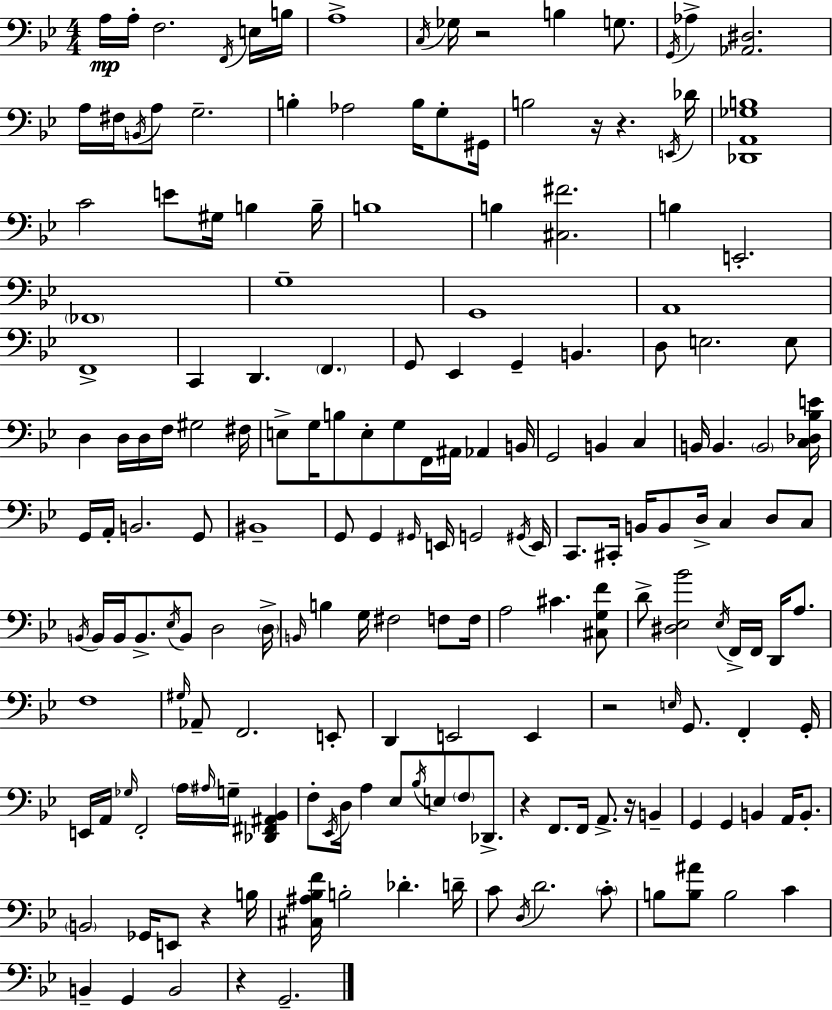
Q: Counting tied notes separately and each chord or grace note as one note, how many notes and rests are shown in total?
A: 185